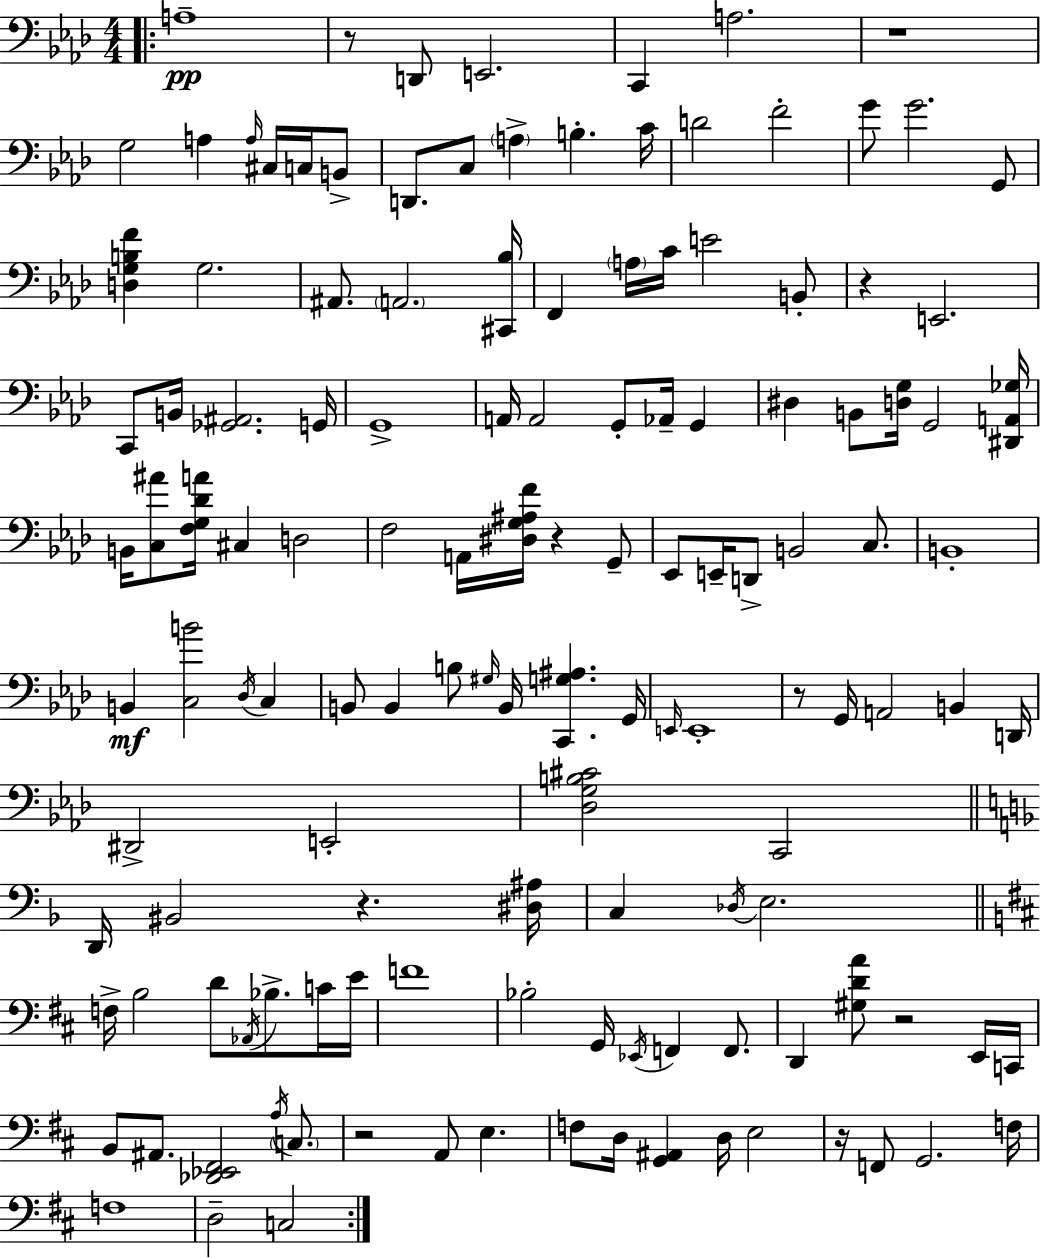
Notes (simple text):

A3/w R/e D2/e E2/h. C2/q A3/h. R/w G3/h A3/q {A3/s} C#3/s C3/s B2/e D2/e. C3/e A3/q B3/q. C4/s D4/h F4/h G4/e G4/h. G2/e [D3,G3,B3,F4]/q G3/h. A#2/e. A2/h. [C#2,Bb3]/s F2/q A3/s C4/s E4/h B2/e R/q E2/h. C2/e B2/s [Gb2,A#2]/h. G2/s G2/w A2/s A2/h G2/e Ab2/s G2/q D#3/q B2/e [D3,G3]/s G2/h [D#2,A2,Gb3]/s B2/s [C3,A#4]/e [F3,G3,Db4,A4]/s C#3/q D3/h F3/h A2/s [D#3,G3,A#3,F4]/s R/q G2/e Eb2/e E2/s D2/e B2/h C3/e. B2/w B2/q [C3,B4]/h {Db3/s} C3/q B2/e B2/q B3/e {G#3/s} B2/s [C2,G3,A#3]/q. G2/s {E2/s} E2/w R/e G2/s A2/h B2/q D2/s D#2/h E2/h [Db3,G3,B3,C#4]/h C2/h D2/s B#2/h R/q. [D#3,A#3]/s C3/q {Db3/s} E3/h. F3/s B3/h D4/e {Ab2/s} Bb3/e. C4/s E4/s F4/w Bb3/h G2/s {Eb2/s} F2/q F2/e. D2/q [G#3,D4,A4]/e R/h E2/s C2/s B2/e A#2/e. [Db2,Eb2,F#2]/h {A3/s} C3/e. R/h A2/e E3/q. F3/e D3/s [G2,A#2]/q D3/s E3/h R/s F2/e G2/h. F3/s F3/w D3/h C3/h